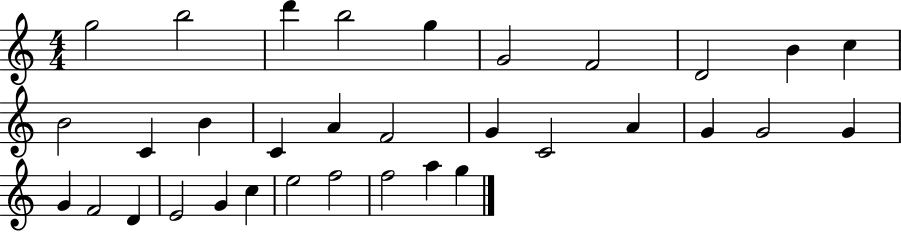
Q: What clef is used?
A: treble